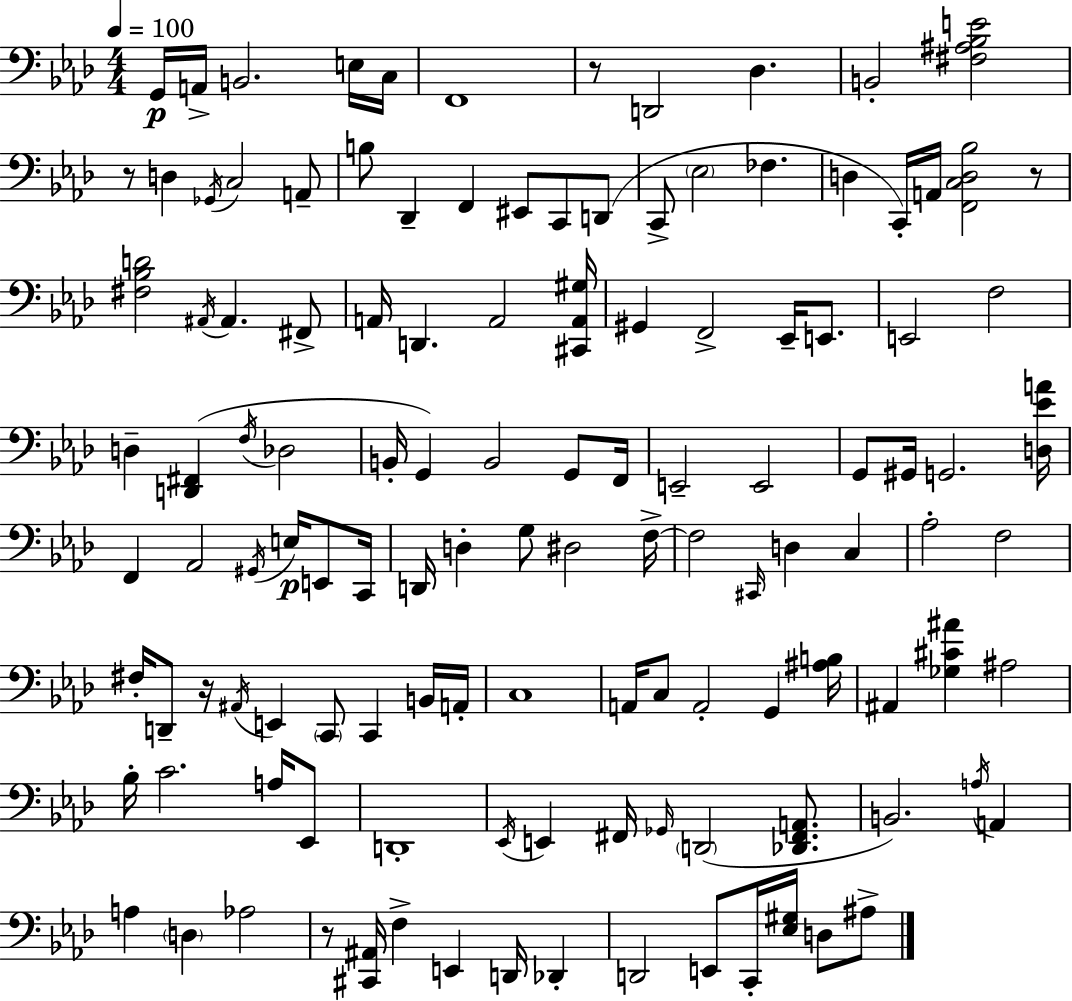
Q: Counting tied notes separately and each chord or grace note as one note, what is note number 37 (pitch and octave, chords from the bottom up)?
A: F2